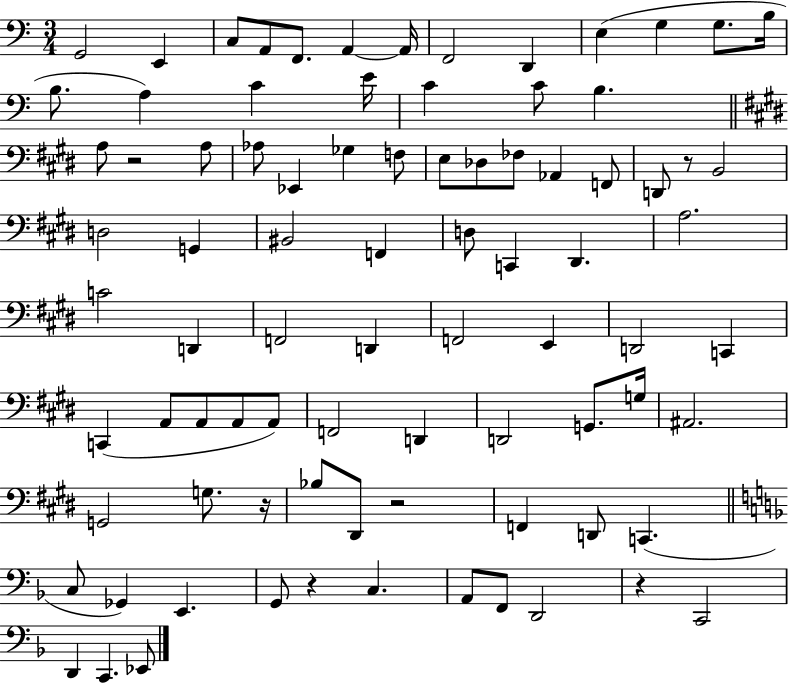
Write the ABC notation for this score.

X:1
T:
M:3/4
L:1/8
K:C clef=bass
G,,4 E,,2 | C, A,, F,,3/2 A,,2- A,,/2 | F,,4 D,,2 | (E,2 G,2 G,3/2 B,/2 |
B,3/2 A,2) C2 E/2 | C2 C B,3 ||
K:E clef=bass
A, z4 A, | _A, _E,,2 _G,2 =F, | E, _D, _F, _A,,2 =F,, | =D,, z B,,4 |
=D,4 =G,,2 | ^B,,4 =F,,2 | =D, =C,,2 ^D,,3 | A,6 |
=C4 =D,,2 | =F,,4 =D,,2 | =F,,4 E,,2 | =D,,4 =C,,2 |
(=C,,2 A,, A,, A,, A,,) | =F,,4 =D,,2 | =D,,4 =G,,3/2 =G,/2 | ^A,,6 |
=G,,4 =G,3/2 z/2 | _B, D,, z4 | =F,,2 =D,, (=C,,3 ||
K:F clef=bass
C, _G,,2) E,,3 | G,, z2 C,3 | A,, F,, D,,4 | z2 C,,4 |
D,,2 C,,3 _E,, |]